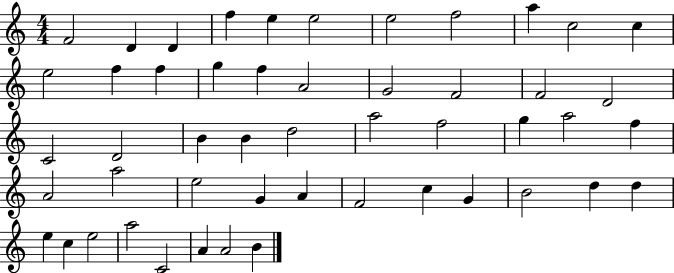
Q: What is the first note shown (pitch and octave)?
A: F4